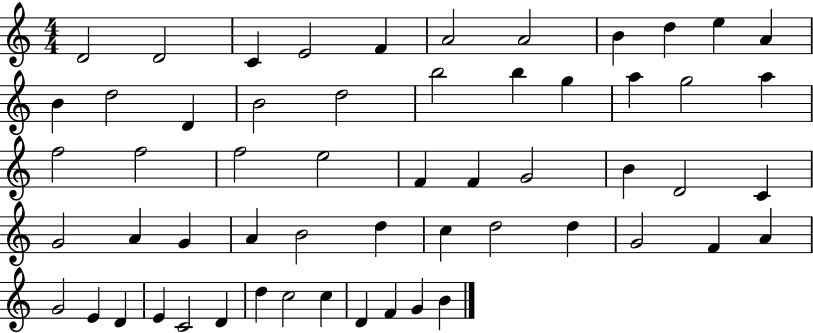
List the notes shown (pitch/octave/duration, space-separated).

D4/h D4/h C4/q E4/h F4/q A4/h A4/h B4/q D5/q E5/q A4/q B4/q D5/h D4/q B4/h D5/h B5/h B5/q G5/q A5/q G5/h A5/q F5/h F5/h F5/h E5/h F4/q F4/q G4/h B4/q D4/h C4/q G4/h A4/q G4/q A4/q B4/h D5/q C5/q D5/h D5/q G4/h F4/q A4/q G4/h E4/q D4/q E4/q C4/h D4/q D5/q C5/h C5/q D4/q F4/q G4/q B4/q